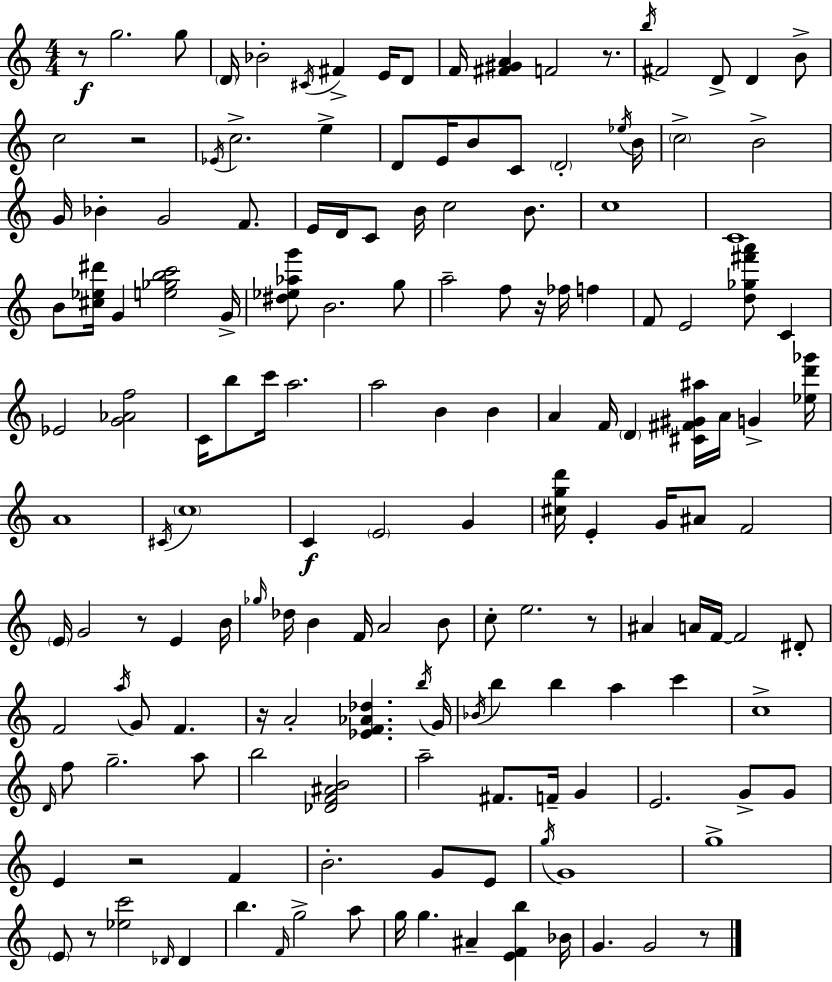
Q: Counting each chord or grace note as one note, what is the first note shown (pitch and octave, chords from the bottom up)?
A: G5